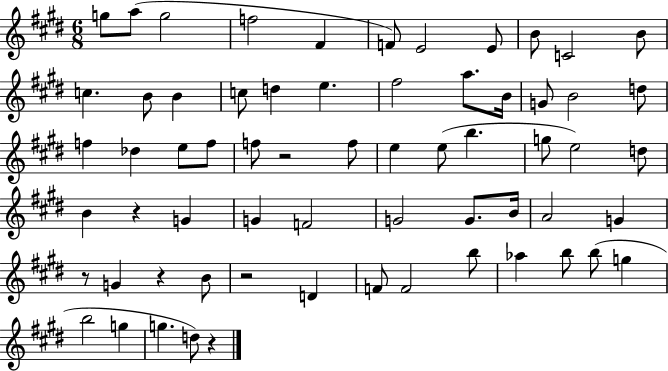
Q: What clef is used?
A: treble